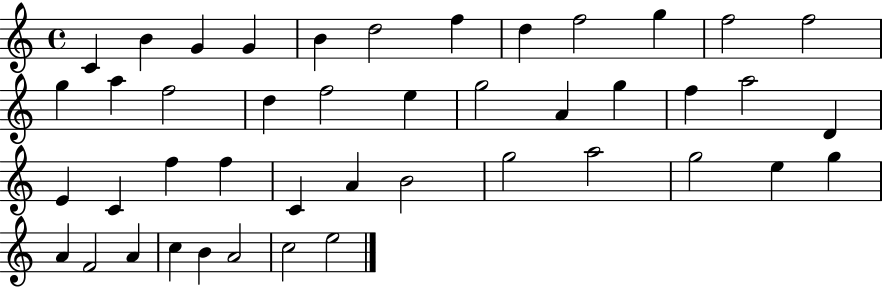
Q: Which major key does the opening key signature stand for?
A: C major